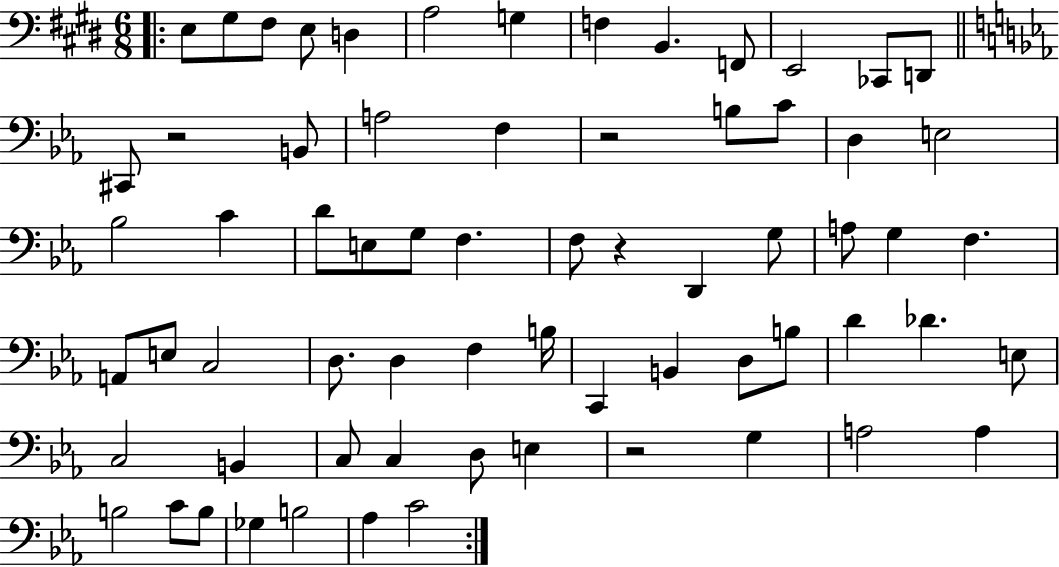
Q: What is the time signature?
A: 6/8